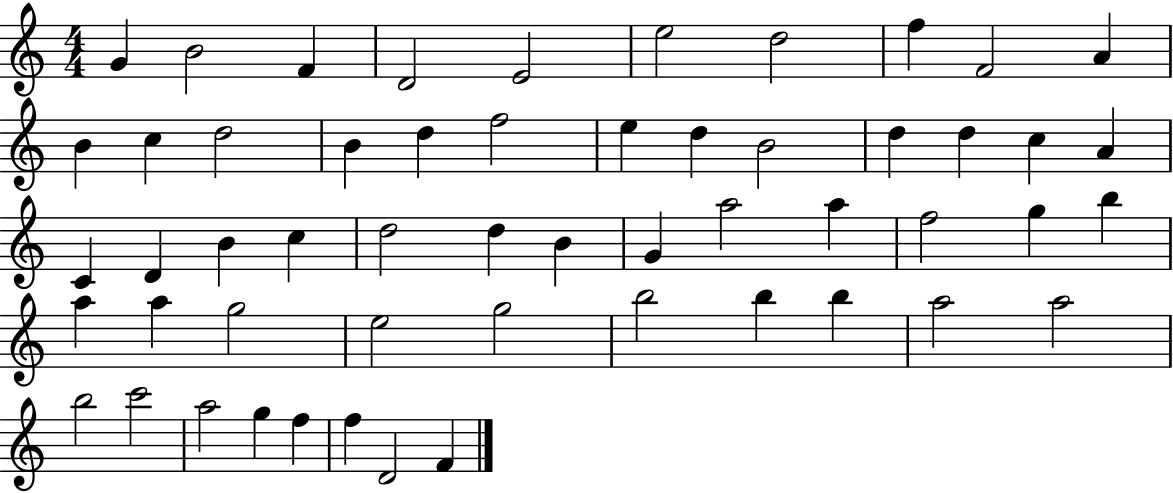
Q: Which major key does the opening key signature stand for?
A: C major